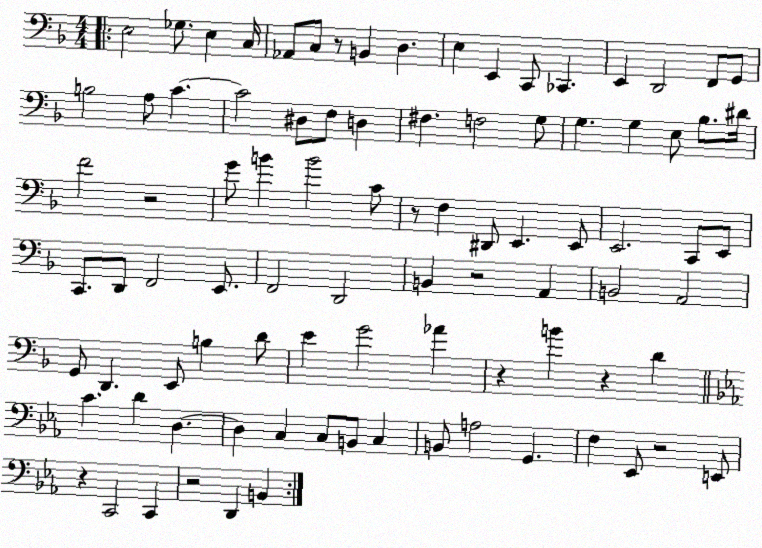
X:1
T:
M:4/4
L:1/8
K:F clef=bass
|: E,4 _G,3/2 E,2 C,/2 | _A,, C, z =B,,2 D,3 | E,2 E,,2 C,, _C,,3 | E,,2 D,,4 F,, G,, |
=B,4 A, C3- | C4 ^D, F, =D,2 | ^F,3 =F,4 G, | G,3 G,2 E, B,3/2 ^D/2 |
F4 z4 | G =B2 =B4 C | z F,2 ^D,, E,,3 E,, | E,,6 C,, E,, |
C,,3/2 D,, F,,4 E,,3/2 | F,,4 D,,4 | =B,,2 z4 A,,2 | =B,,4 A,,4 |
G,, D,,3 E,, =B,2 D | E2 G4 _A2 | z2 =B2 z2 D2 ||
K:Cm clef=bass
C3 D2 D,3- | D,2 C,2 C, =B,, C,2 | =B,, =A,4 G,,3 | F,2 E,, z4 =E,, |
z2 C,,4 C,,2 | z4 D,,2 =B,,2 :|